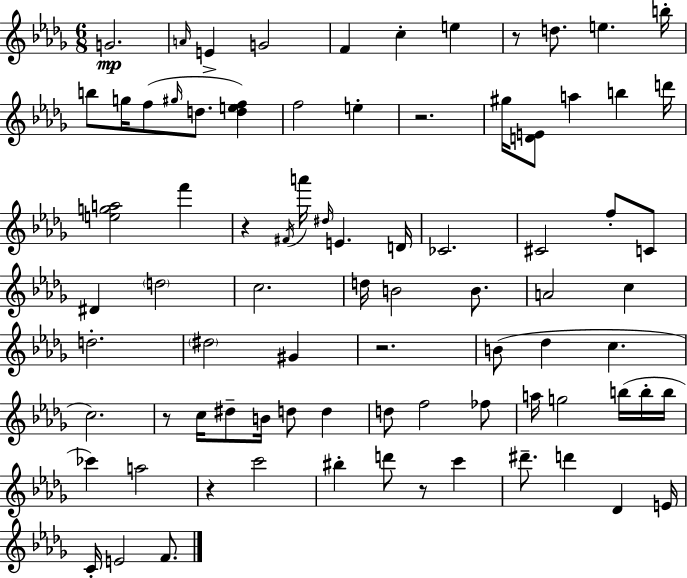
X:1
T:
M:6/8
L:1/8
K:Bbm
!mp!=G6 | {=A/2} !accent!=E2 =G4 | F2 .c2 =e2 | z =d3/2 =e3 .=b/2 |
=b =g/2 (f {^g/2} =d3/2 [=d=ef]2) | f4 .=e2 | z6 | ^g/2 [=D=E] =a2 =b2 =d'/2 |
[=e=g=a]4 f'2 | z2 {/^F/2} =a'/2 {^d/2} =E3 =D/2 | _C6 | ^C4 .f =C |
^D2 =d4 | c6 | =d/2 =B4 =B3/2 | =A4 c2 |
.=d6 | ^d4 ^G2 | z6 | (=B d2 c3 |
c6) | z c/2 !tenuto!^d =B/2 =d =d2 | =d f4 _f | =a/2 =g4 (=b/2 .=b/2 =b/2 |
_c'2) =a4 | z2 c'4 | .^b2 =d' z c'2 | !tenuto!^d'3/2 =d'2 _D2 =E/2 |
.C/2 =E4 F3/2 |]